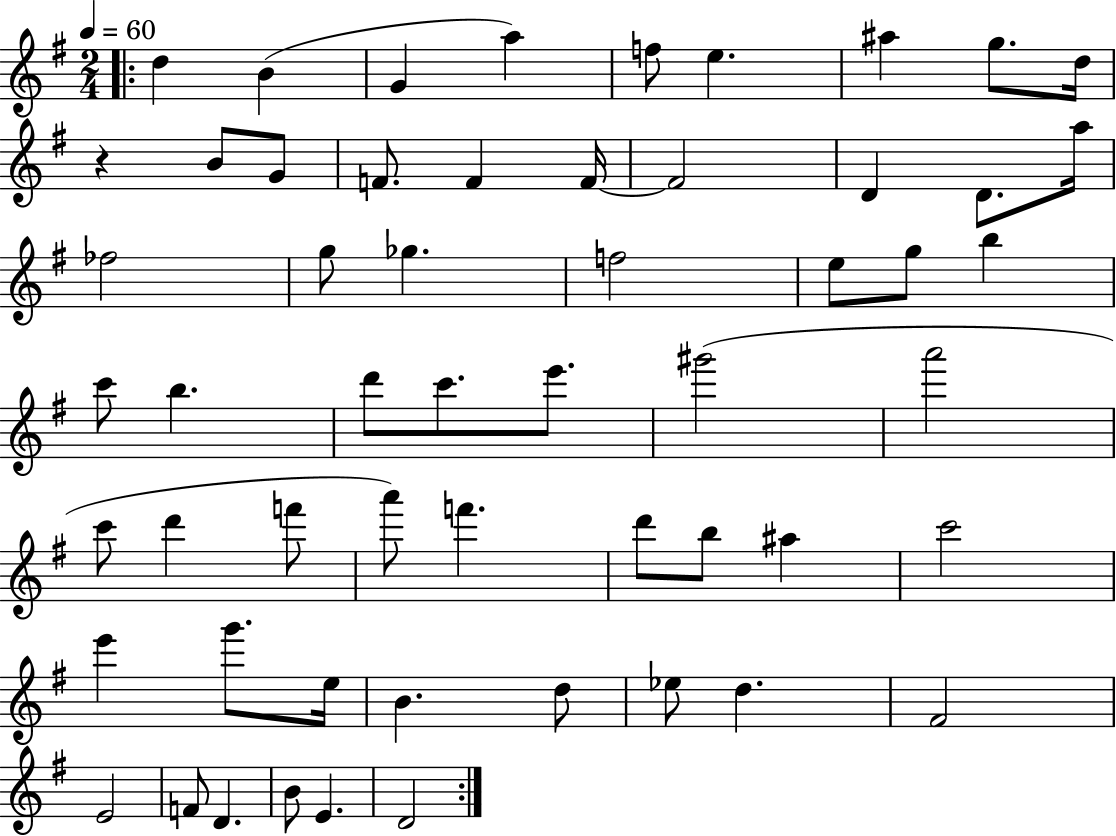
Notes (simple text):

D5/q B4/q G4/q A5/q F5/e E5/q. A#5/q G5/e. D5/s R/q B4/e G4/e F4/e. F4/q F4/s F4/h D4/q D4/e. A5/s Fb5/h G5/e Gb5/q. F5/h E5/e G5/e B5/q C6/e B5/q. D6/e C6/e. E6/e. G#6/h A6/h C6/e D6/q F6/e A6/e F6/q. D6/e B5/e A#5/q C6/h E6/q G6/e. E5/s B4/q. D5/e Eb5/e D5/q. F#4/h E4/h F4/e D4/q. B4/e E4/q. D4/h